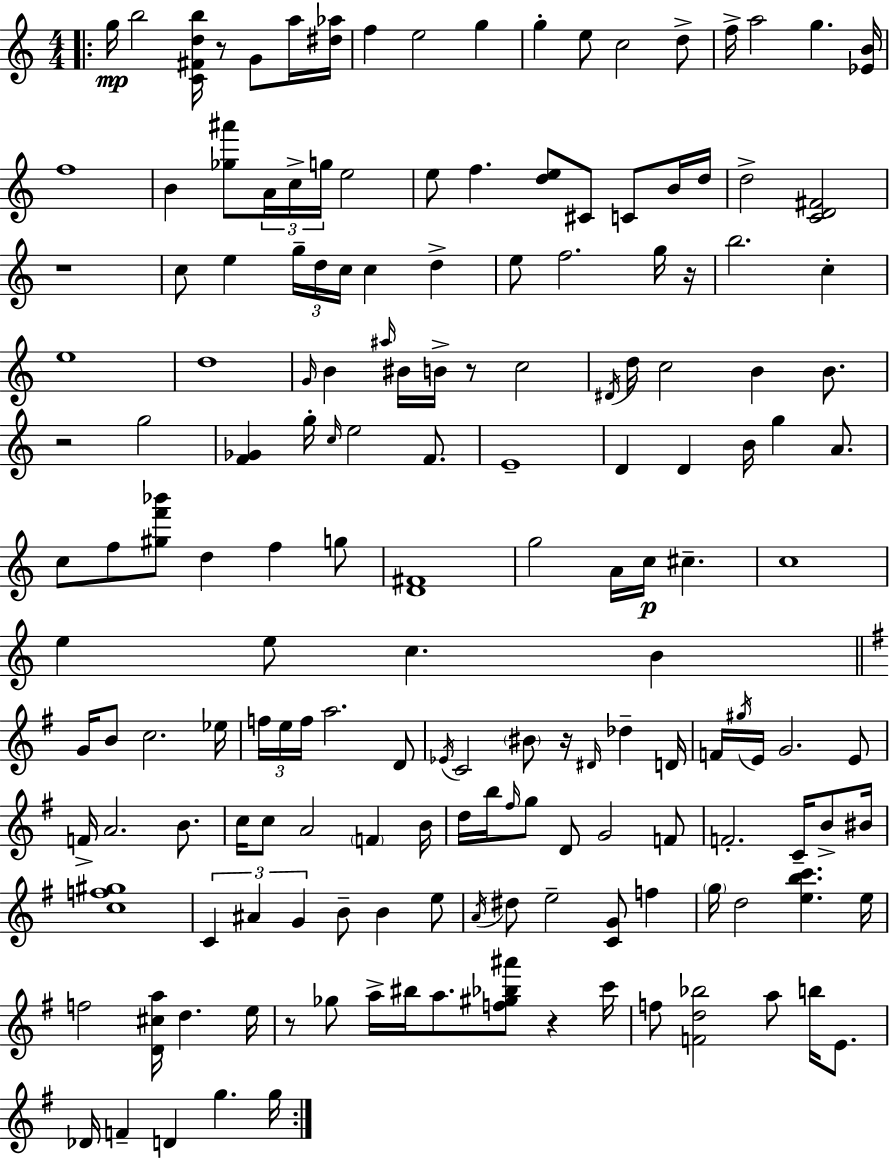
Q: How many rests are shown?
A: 8